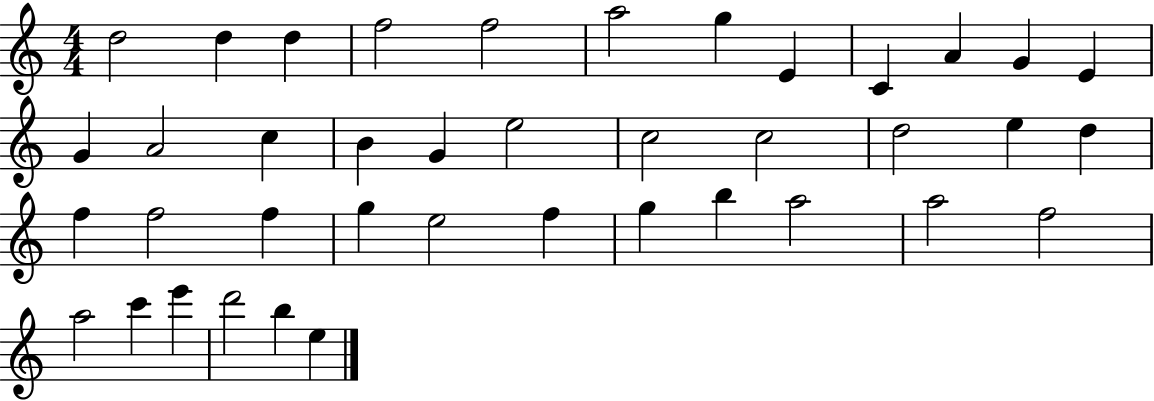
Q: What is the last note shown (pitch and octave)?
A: E5